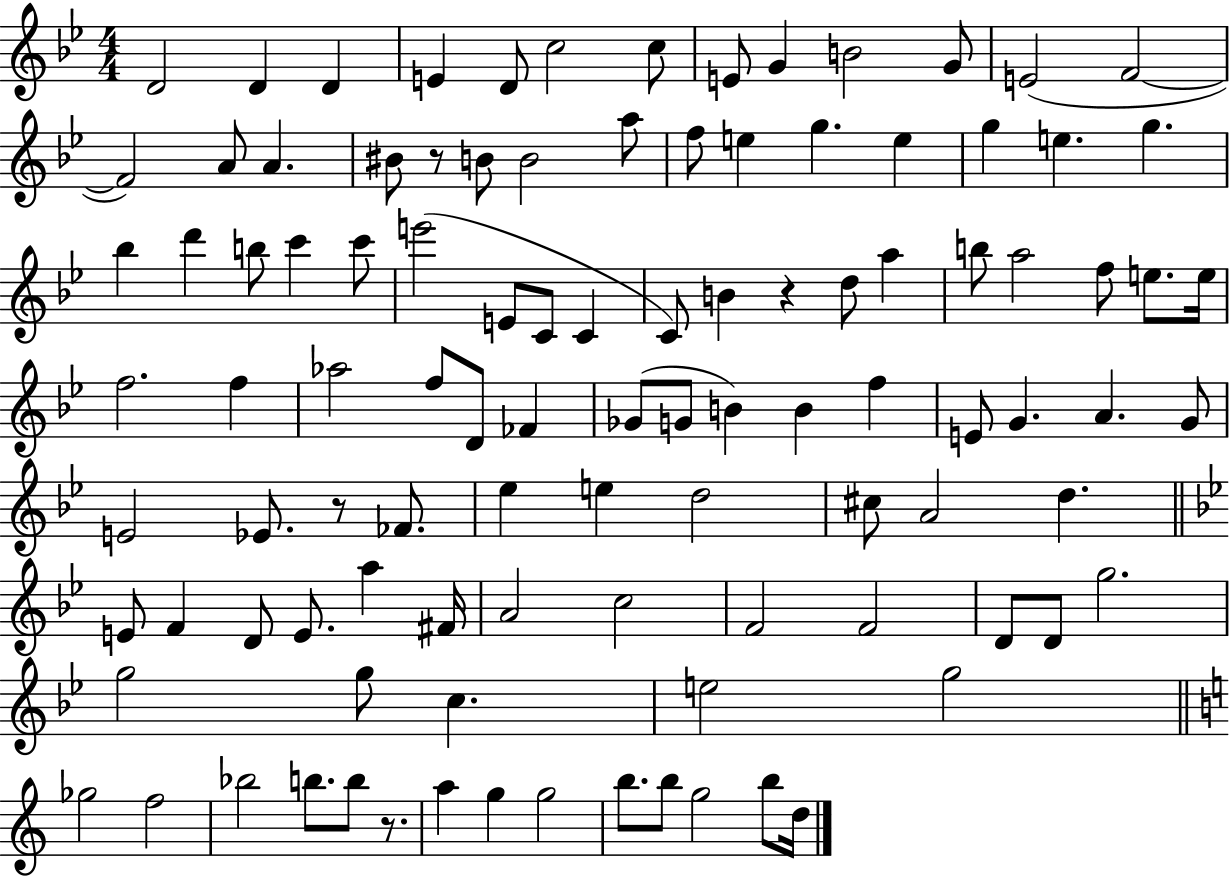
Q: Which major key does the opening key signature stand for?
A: Bb major